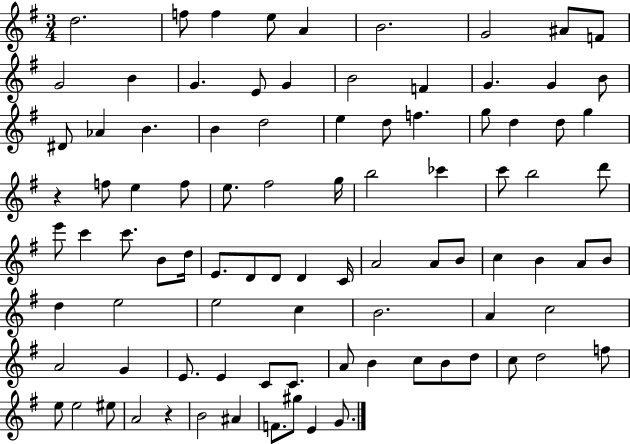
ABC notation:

X:1
T:
M:3/4
L:1/8
K:G
d6 | =f =f2 e A2 | B6 | G4 ^A =F |
G4 B2 | G3 E G2 | B4 =F2 | G3 G2 B |
^D _A2 B3 | B2 d4 | e2 d =f3 | g d2 d g2 |
z2 =f e2 =f | e3/2 f4 g/2 | b4 _c'2 | c' b4 d' |
e' c'2 c'3/2 B d/2 | E3/2 D D D2 C/2 | A4 A B | c2 B2 A B |
d2 e4 | e4 c2 | B6 | A2 c4 |
A4 G2 | E3/2 E2 C C3/2 | A B2 c B d | c d4 =f |
e e4 ^e | A4 z2 | B4 ^A2 | =F3/2 ^g E2 =G3/2 |]